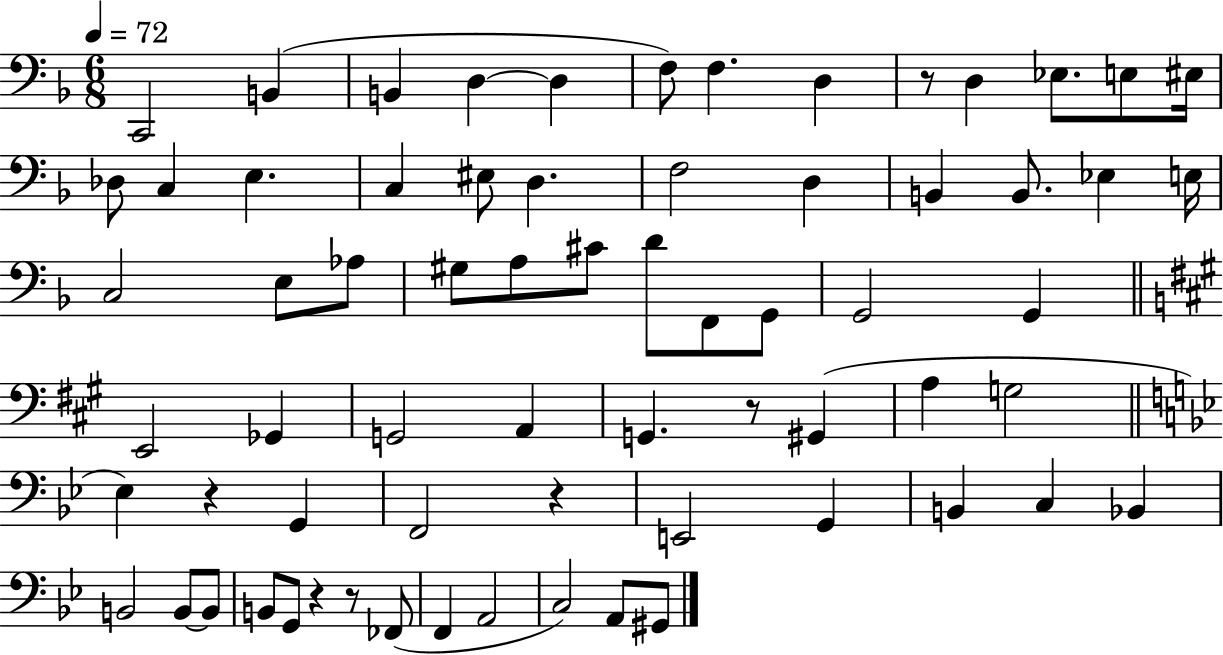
C2/h B2/q B2/q D3/q D3/q F3/e F3/q. D3/q R/e D3/q Eb3/e. E3/e E#3/s Db3/e C3/q E3/q. C3/q E#3/e D3/q. F3/h D3/q B2/q B2/e. Eb3/q E3/s C3/h E3/e Ab3/e G#3/e A3/e C#4/e D4/e F2/e G2/e G2/h G2/q E2/h Gb2/q G2/h A2/q G2/q. R/e G#2/q A3/q G3/h Eb3/q R/q G2/q F2/h R/q E2/h G2/q B2/q C3/q Bb2/q B2/h B2/e B2/e B2/e G2/e R/q R/e Fb2/e F2/q A2/h C3/h A2/e G#2/e